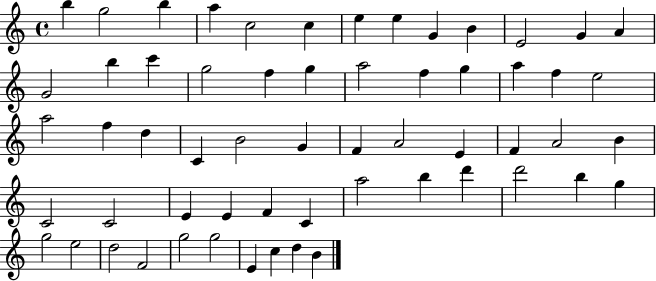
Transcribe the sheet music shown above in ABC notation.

X:1
T:
M:C
L:1/8
K:C
b2 g4 b2 | a2 c4 c2 | e2 e2 G2 B2 | E4 G2 A2 |
G4 b2 c'2 | g4 f2 g2 | a4 f2 g2 | a2 f2 e4 |
a4 f2 d2 | C2 B4 G2 | F2 A4 E2 | F2 A4 B2 |
C4 C4 | E2 E2 F2 C2 | a4 b2 d'2 | d'4 b2 g2 |
g4 e4 | d4 F4 | g4 g4 | E2 c2 d2 B2 |]